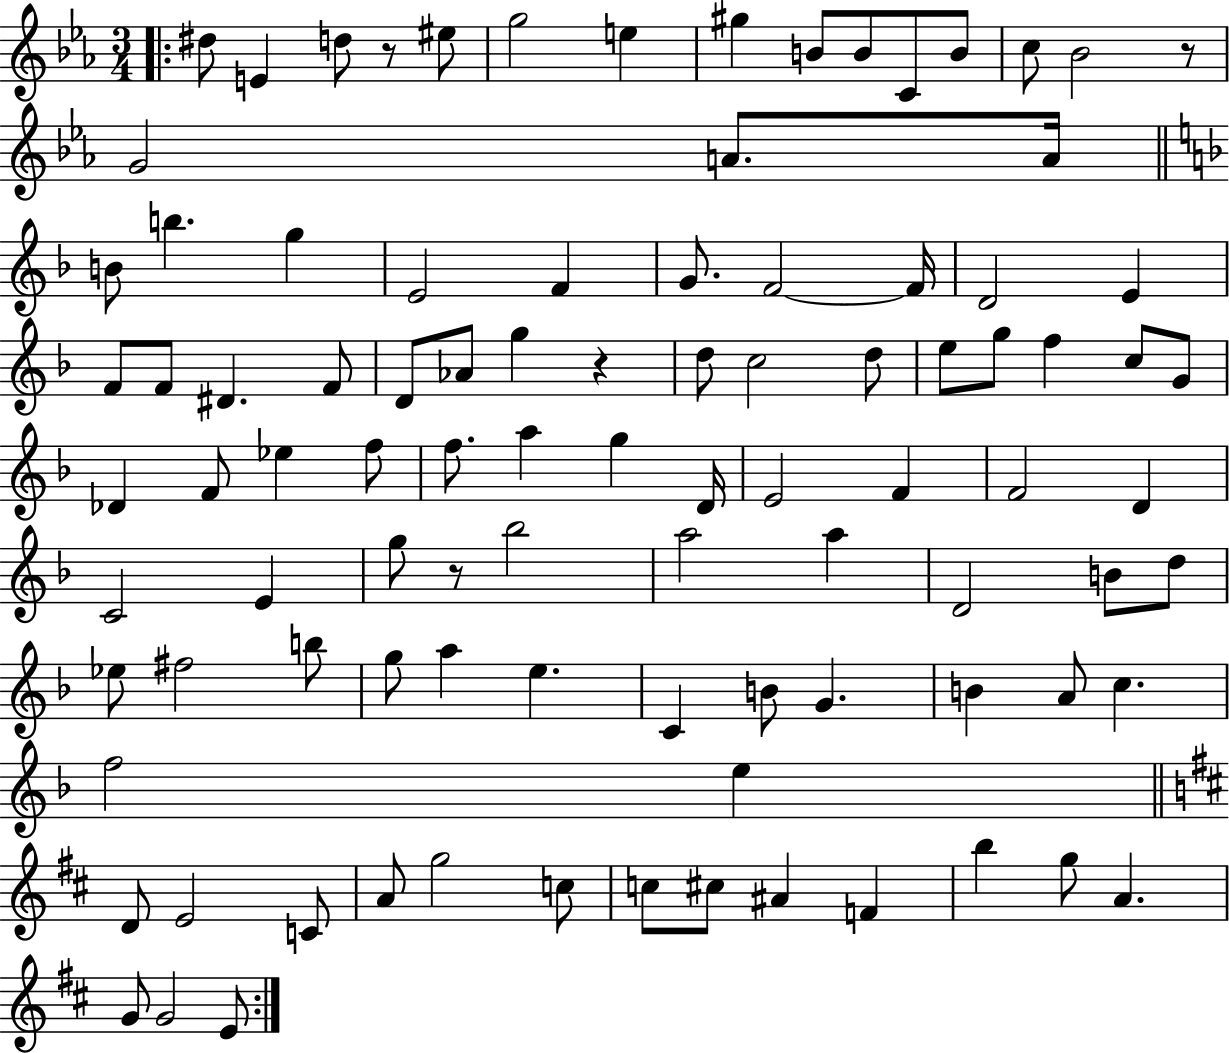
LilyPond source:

{
  \clef treble
  \numericTimeSignature
  \time 3/4
  \key ees \major
  \repeat volta 2 { \bar ".|:" dis''8 e'4 d''8 r8 eis''8 | g''2 e''4 | gis''4 b'8 b'8 c'8 b'8 | c''8 bes'2 r8 | \break g'2 a'8. a'16 | \bar "||" \break \key f \major b'8 b''4. g''4 | e'2 f'4 | g'8. f'2~ f'16 | d'2 e'4 | \break f'8 f'8 dis'4. f'8 | d'8 aes'8 g''4 r4 | d''8 c''2 d''8 | e''8 g''8 f''4 c''8 g'8 | \break des'4 f'8 ees''4 f''8 | f''8. a''4 g''4 d'16 | e'2 f'4 | f'2 d'4 | \break c'2 e'4 | g''8 r8 bes''2 | a''2 a''4 | d'2 b'8 d''8 | \break ees''8 fis''2 b''8 | g''8 a''4 e''4. | c'4 b'8 g'4. | b'4 a'8 c''4. | \break f''2 e''4 | \bar "||" \break \key d \major d'8 e'2 c'8 | a'8 g''2 c''8 | c''8 cis''8 ais'4 f'4 | b''4 g''8 a'4. | \break g'8 g'2 e'8 | }
}